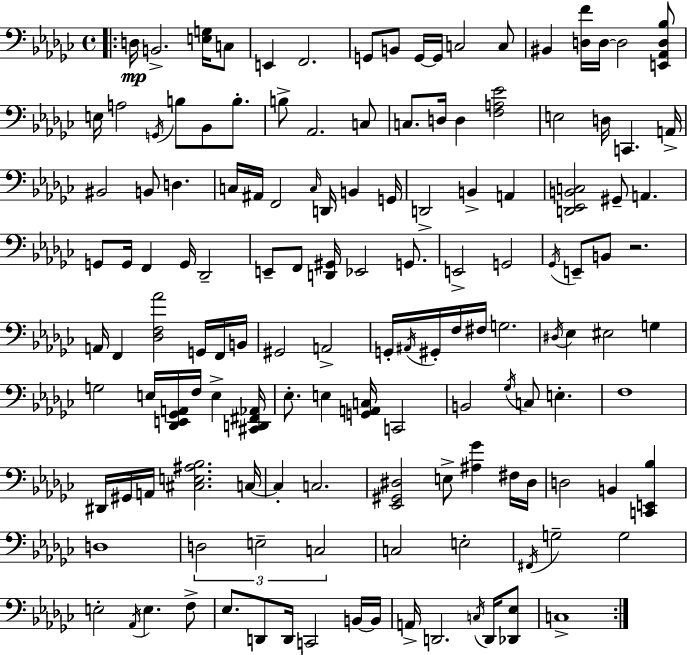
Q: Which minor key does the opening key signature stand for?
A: Eb minor